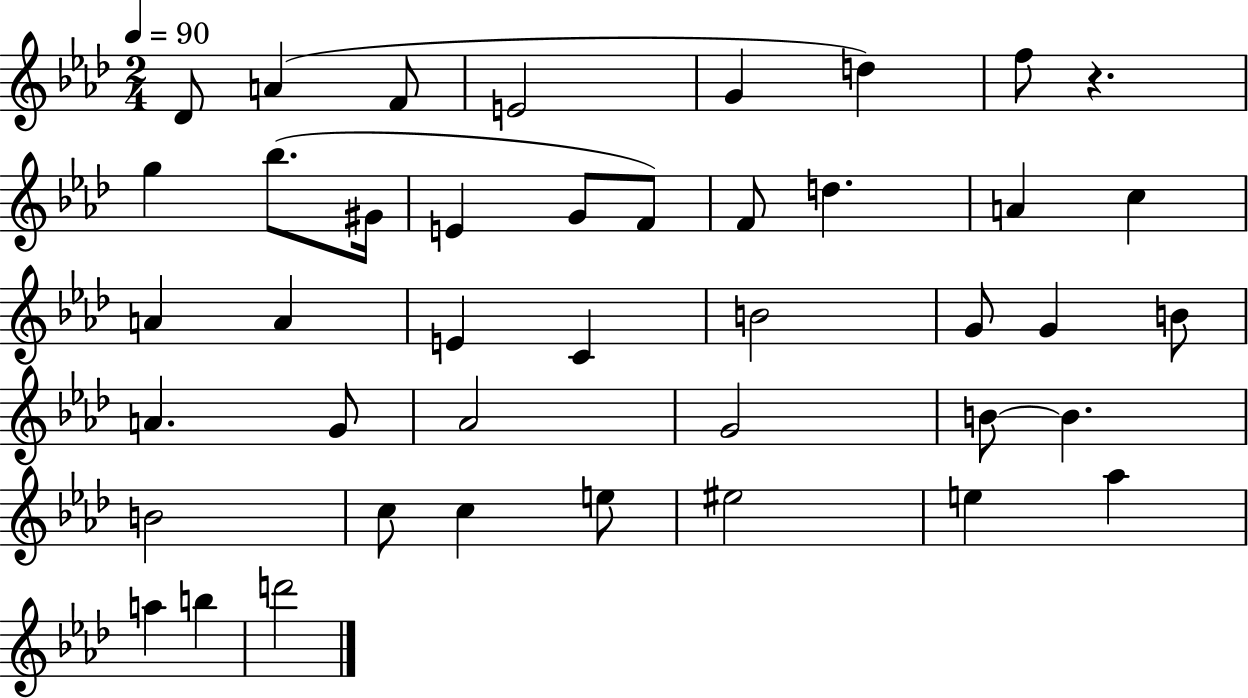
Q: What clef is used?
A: treble